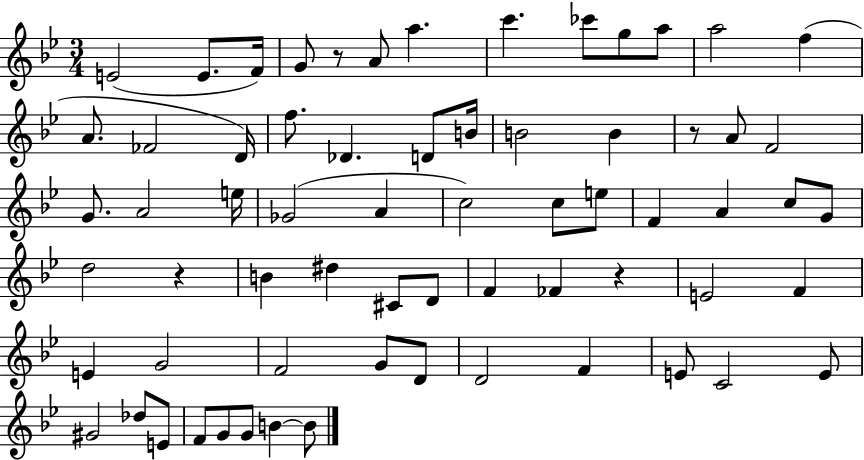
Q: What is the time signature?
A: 3/4